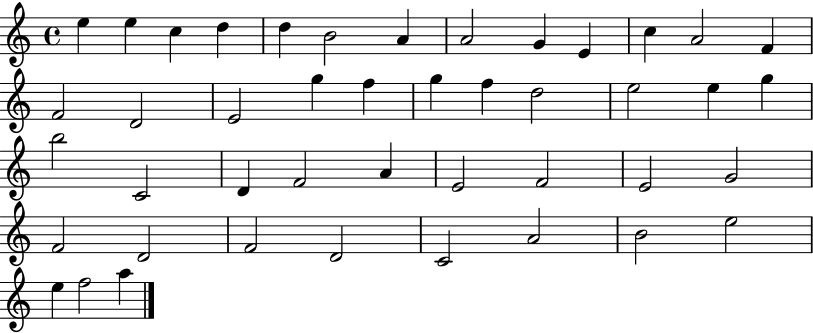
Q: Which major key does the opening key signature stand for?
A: C major